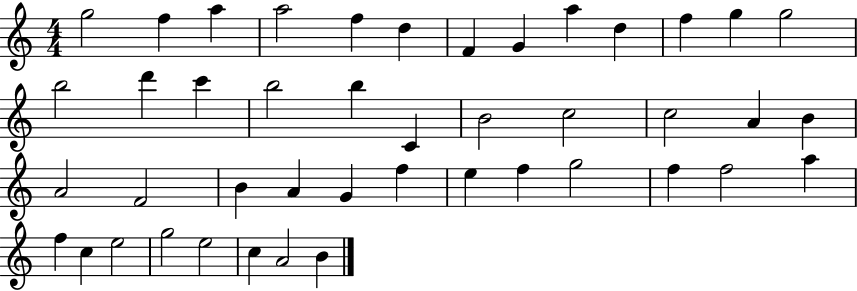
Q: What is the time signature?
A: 4/4